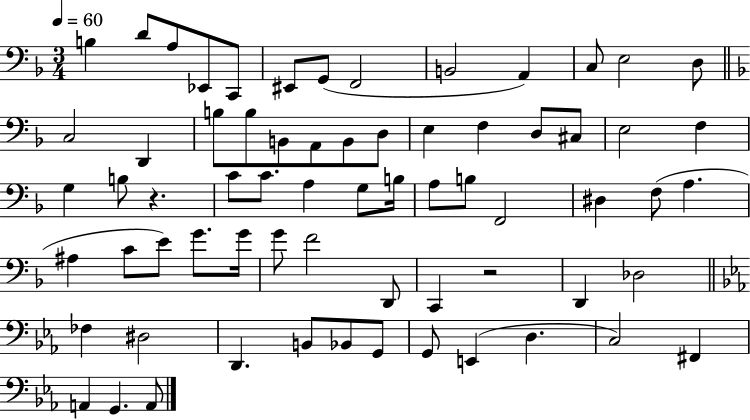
B3/q D4/e A3/e Eb2/e C2/e E#2/e G2/e F2/h B2/h A2/q C3/e E3/h D3/e C3/h D2/q B3/e B3/e B2/e A2/e B2/e D3/e E3/q F3/q D3/e C#3/e E3/h F3/q G3/q B3/e R/q. C4/e C4/e. A3/q G3/e B3/s A3/e B3/e F2/h D#3/q F3/e A3/q. A#3/q C4/e E4/e G4/e. G4/s G4/e F4/h D2/e C2/q R/h D2/q Db3/h Fb3/q D#3/h D2/q. B2/e Bb2/e G2/e G2/e E2/q D3/q. C3/h F#2/q A2/q G2/q. A2/e